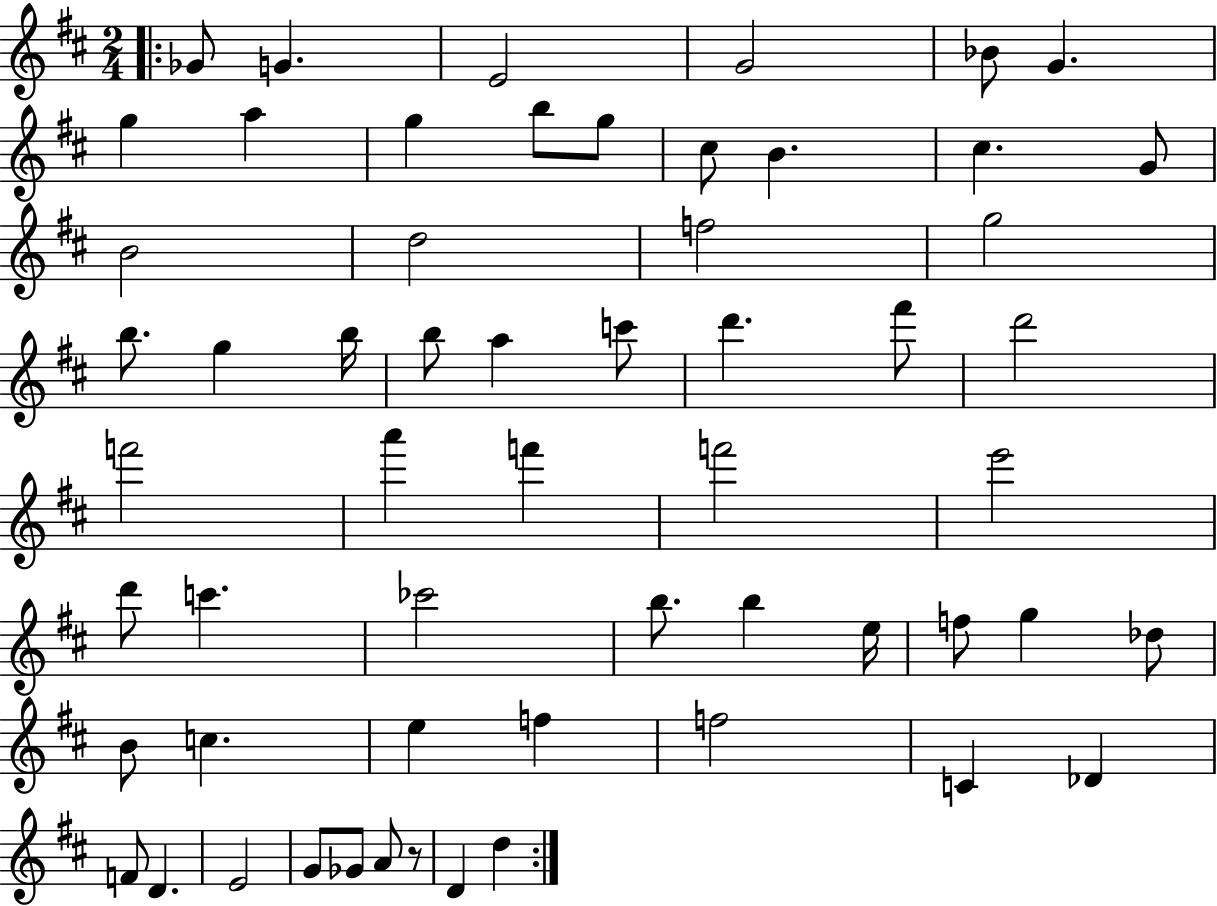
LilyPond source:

{
  \clef treble
  \numericTimeSignature
  \time 2/4
  \key d \major
  \repeat volta 2 { \bar ".|:" ges'8 g'4. | e'2 | g'2 | bes'8 g'4. | \break g''4 a''4 | g''4 b''8 g''8 | cis''8 b'4. | cis''4. g'8 | \break b'2 | d''2 | f''2 | g''2 | \break b''8. g''4 b''16 | b''8 a''4 c'''8 | d'''4. fis'''8 | d'''2 | \break f'''2 | a'''4 f'''4 | f'''2 | e'''2 | \break d'''8 c'''4. | ces'''2 | b''8. b''4 e''16 | f''8 g''4 des''8 | \break b'8 c''4. | e''4 f''4 | f''2 | c'4 des'4 | \break f'8 d'4. | e'2 | g'8 ges'8 a'8 r8 | d'4 d''4 | \break }
}